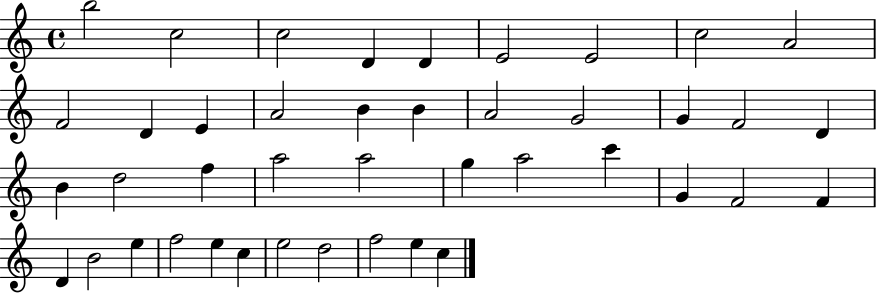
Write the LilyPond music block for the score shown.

{
  \clef treble
  \time 4/4
  \defaultTimeSignature
  \key c \major
  b''2 c''2 | c''2 d'4 d'4 | e'2 e'2 | c''2 a'2 | \break f'2 d'4 e'4 | a'2 b'4 b'4 | a'2 g'2 | g'4 f'2 d'4 | \break b'4 d''2 f''4 | a''2 a''2 | g''4 a''2 c'''4 | g'4 f'2 f'4 | \break d'4 b'2 e''4 | f''2 e''4 c''4 | e''2 d''2 | f''2 e''4 c''4 | \break \bar "|."
}